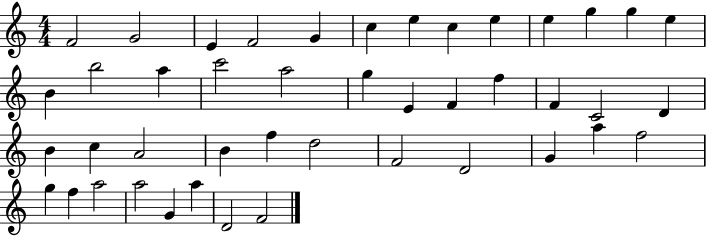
{
  \clef treble
  \numericTimeSignature
  \time 4/4
  \key c \major
  f'2 g'2 | e'4 f'2 g'4 | c''4 e''4 c''4 e''4 | e''4 g''4 g''4 e''4 | \break b'4 b''2 a''4 | c'''2 a''2 | g''4 e'4 f'4 f''4 | f'4 c'2 d'4 | \break b'4 c''4 a'2 | b'4 f''4 d''2 | f'2 d'2 | g'4 a''4 f''2 | \break g''4 f''4 a''2 | a''2 g'4 a''4 | d'2 f'2 | \bar "|."
}